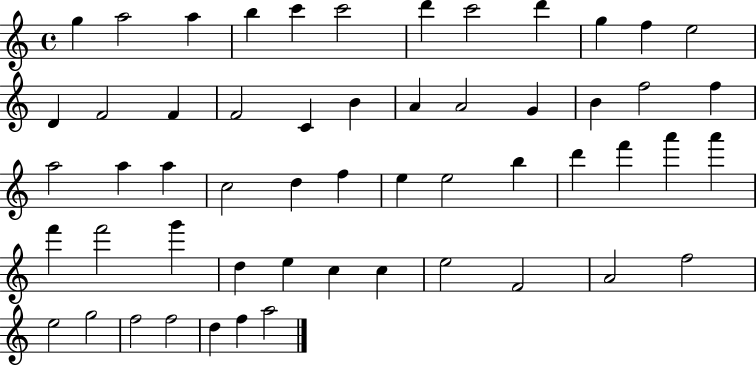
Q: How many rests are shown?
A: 0